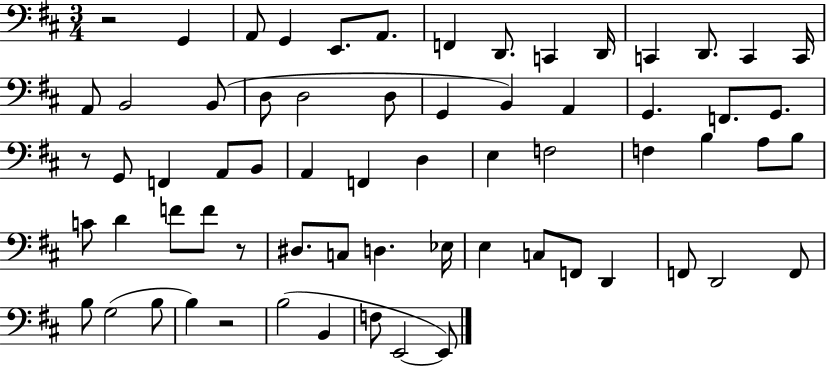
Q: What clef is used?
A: bass